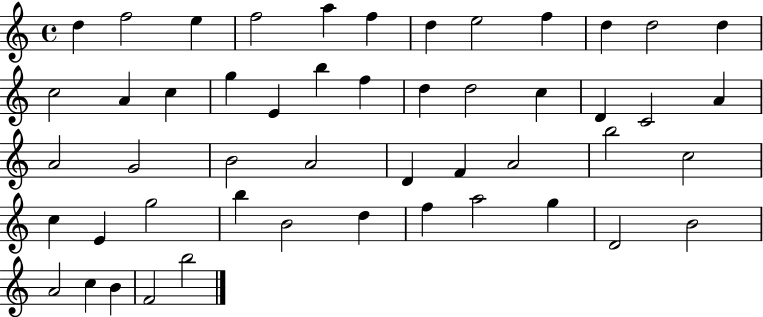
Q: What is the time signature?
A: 4/4